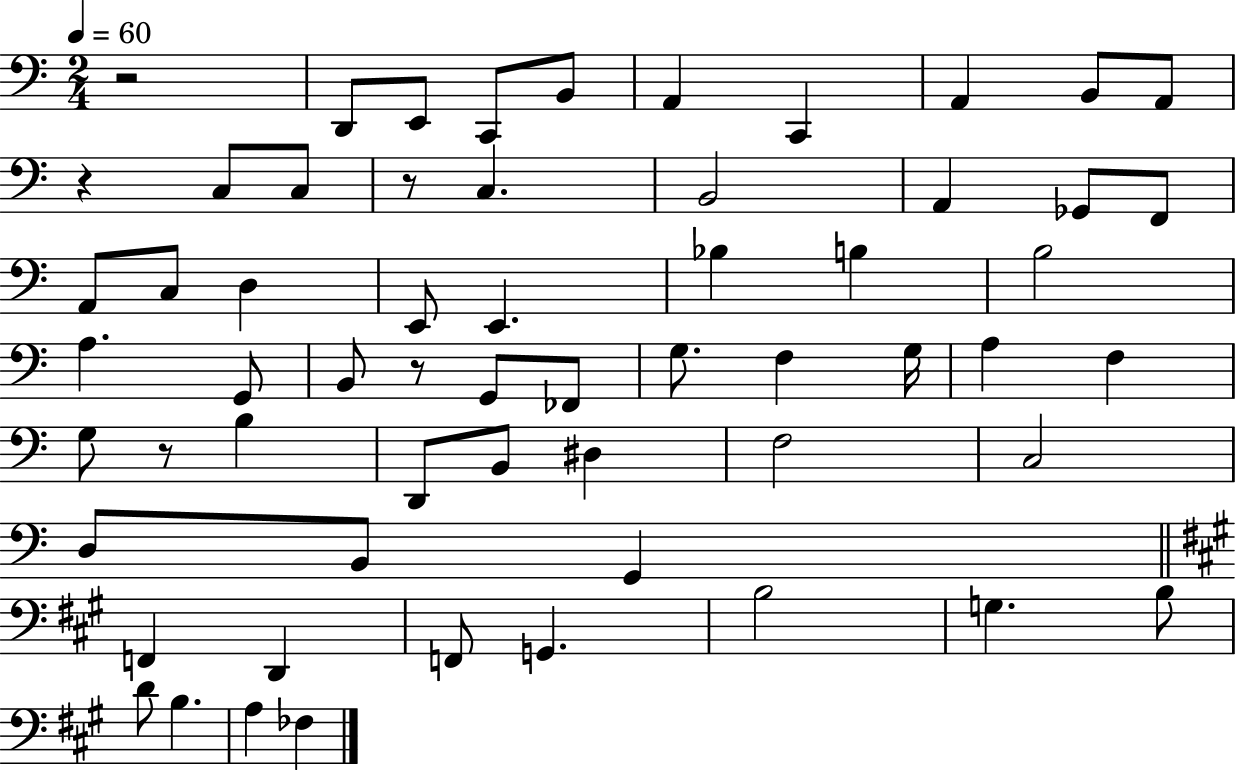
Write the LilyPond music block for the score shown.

{
  \clef bass
  \numericTimeSignature
  \time 2/4
  \key c \major
  \tempo 4 = 60
  r2 | d,8 e,8 c,8 b,8 | a,4 c,4 | a,4 b,8 a,8 | \break r4 c8 c8 | r8 c4. | b,2 | a,4 ges,8 f,8 | \break a,8 c8 d4 | e,8 e,4. | bes4 b4 | b2 | \break a4. g,8 | b,8 r8 g,8 fes,8 | g8. f4 g16 | a4 f4 | \break g8 r8 b4 | d,8 b,8 dis4 | f2 | c2 | \break d8 b,8 g,4 | \bar "||" \break \key a \major f,4 d,4 | f,8 g,4. | b2 | g4. b8 | \break d'8 b4. | a4 fes4 | \bar "|."
}